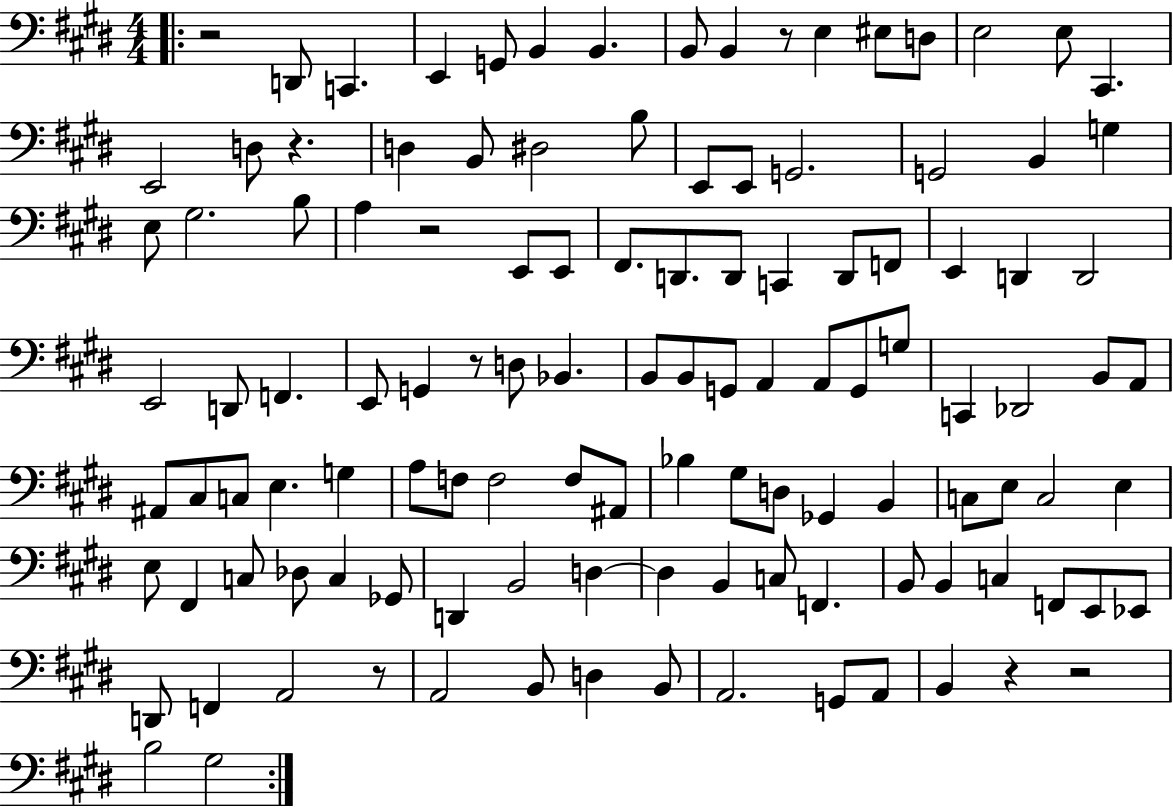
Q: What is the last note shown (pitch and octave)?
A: G#3